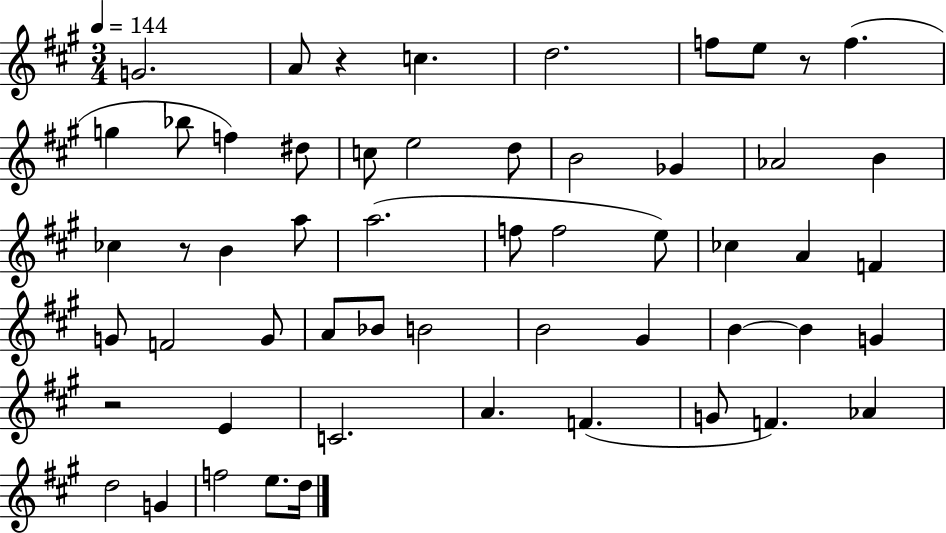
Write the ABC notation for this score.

X:1
T:
M:3/4
L:1/8
Q:1/4=144
K:A
=G6 | A z2 =c3 | d6 | =f e z (=f3 |
=g2 _b =f2) ^d | =c e4 d | B4 _G2 | _A4 B2 |
_c2 z B2 a | (a6 | =f =f4 e) | _c2 A2 =F2 |
=G =F4 =G | A _B =B4 | B4 G2 | B2- B2 =G2 |
z4 E2 | =C6 | A3 (=F3 | =G =F3) _A2 |
d4 =G2 | =f4 e3/2 d/2 |]